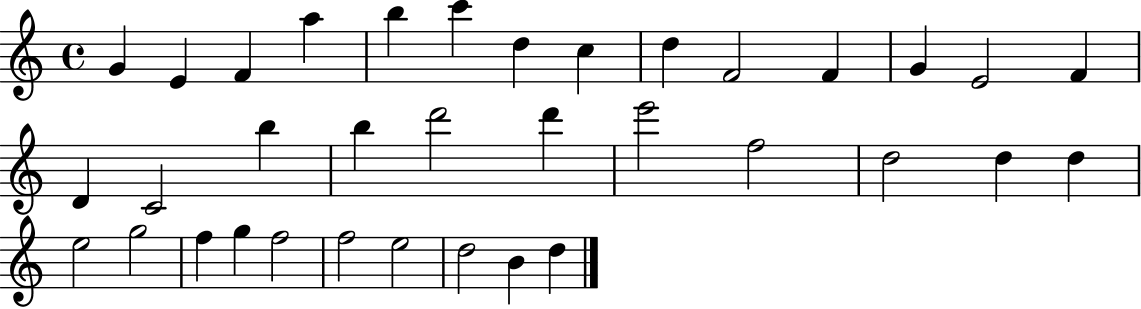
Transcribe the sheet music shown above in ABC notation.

X:1
T:
M:C
L:1/8
K:C
G2 E2 F2 a2 | b2 c'2 d2 c2 | d2 F4 F2 | G2 E4 F2 |
D2 C4 b2 | b2 d'4 d'2 | e'4 f4 | d4 d2 d2 |
e4 g4 | f2 g2 f4 | f4 e4 | d4 B2 d2 |]